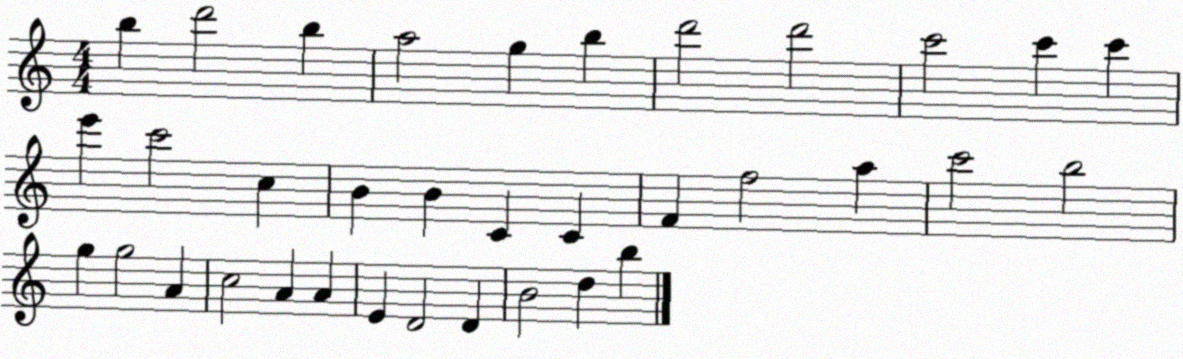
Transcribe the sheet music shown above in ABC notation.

X:1
T:
M:4/4
L:1/8
K:C
b2 d'4 b2 | a4 g2 b2 | d'4 d'4 | c'4 c'2 c'2 |
e'2 c'4 c2 | B2 B2 C2 C2 | F2 f4 a2 | c'4 b4 |
g2 g4 A2 | c4 A2 A2 | E2 D4 D2 | B4 d2 b2 |]